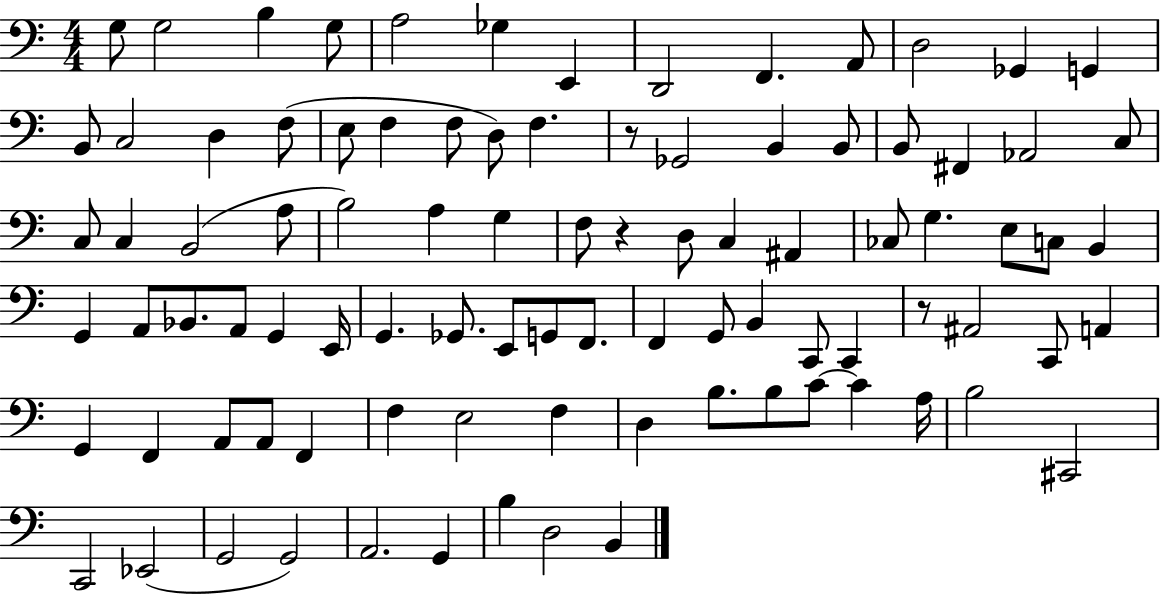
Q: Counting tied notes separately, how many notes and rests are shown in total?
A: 92